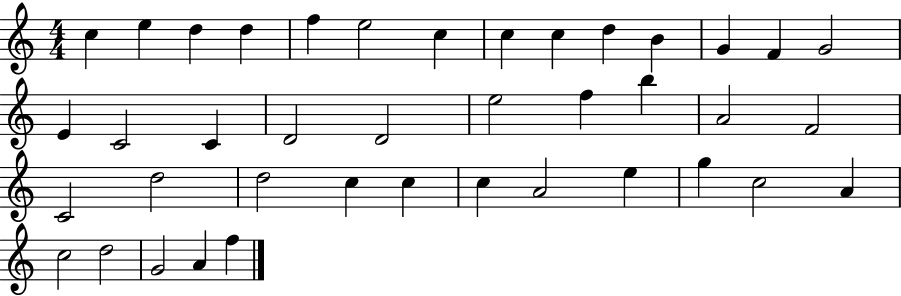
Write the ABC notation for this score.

X:1
T:
M:4/4
L:1/8
K:C
c2 e2 d2 d2 | f2 e4 c2 | c2 c2 d2 B2 | G2 F2 G4 |
E2 C4 C2 | D4 D4 | e4 f2 b2 | A4 F4 |
C4 d4 | d4 c2 c2 | c2 A4 e2 | g2 c4 A2 |
c4 d4 | G4 A2 f2 |]